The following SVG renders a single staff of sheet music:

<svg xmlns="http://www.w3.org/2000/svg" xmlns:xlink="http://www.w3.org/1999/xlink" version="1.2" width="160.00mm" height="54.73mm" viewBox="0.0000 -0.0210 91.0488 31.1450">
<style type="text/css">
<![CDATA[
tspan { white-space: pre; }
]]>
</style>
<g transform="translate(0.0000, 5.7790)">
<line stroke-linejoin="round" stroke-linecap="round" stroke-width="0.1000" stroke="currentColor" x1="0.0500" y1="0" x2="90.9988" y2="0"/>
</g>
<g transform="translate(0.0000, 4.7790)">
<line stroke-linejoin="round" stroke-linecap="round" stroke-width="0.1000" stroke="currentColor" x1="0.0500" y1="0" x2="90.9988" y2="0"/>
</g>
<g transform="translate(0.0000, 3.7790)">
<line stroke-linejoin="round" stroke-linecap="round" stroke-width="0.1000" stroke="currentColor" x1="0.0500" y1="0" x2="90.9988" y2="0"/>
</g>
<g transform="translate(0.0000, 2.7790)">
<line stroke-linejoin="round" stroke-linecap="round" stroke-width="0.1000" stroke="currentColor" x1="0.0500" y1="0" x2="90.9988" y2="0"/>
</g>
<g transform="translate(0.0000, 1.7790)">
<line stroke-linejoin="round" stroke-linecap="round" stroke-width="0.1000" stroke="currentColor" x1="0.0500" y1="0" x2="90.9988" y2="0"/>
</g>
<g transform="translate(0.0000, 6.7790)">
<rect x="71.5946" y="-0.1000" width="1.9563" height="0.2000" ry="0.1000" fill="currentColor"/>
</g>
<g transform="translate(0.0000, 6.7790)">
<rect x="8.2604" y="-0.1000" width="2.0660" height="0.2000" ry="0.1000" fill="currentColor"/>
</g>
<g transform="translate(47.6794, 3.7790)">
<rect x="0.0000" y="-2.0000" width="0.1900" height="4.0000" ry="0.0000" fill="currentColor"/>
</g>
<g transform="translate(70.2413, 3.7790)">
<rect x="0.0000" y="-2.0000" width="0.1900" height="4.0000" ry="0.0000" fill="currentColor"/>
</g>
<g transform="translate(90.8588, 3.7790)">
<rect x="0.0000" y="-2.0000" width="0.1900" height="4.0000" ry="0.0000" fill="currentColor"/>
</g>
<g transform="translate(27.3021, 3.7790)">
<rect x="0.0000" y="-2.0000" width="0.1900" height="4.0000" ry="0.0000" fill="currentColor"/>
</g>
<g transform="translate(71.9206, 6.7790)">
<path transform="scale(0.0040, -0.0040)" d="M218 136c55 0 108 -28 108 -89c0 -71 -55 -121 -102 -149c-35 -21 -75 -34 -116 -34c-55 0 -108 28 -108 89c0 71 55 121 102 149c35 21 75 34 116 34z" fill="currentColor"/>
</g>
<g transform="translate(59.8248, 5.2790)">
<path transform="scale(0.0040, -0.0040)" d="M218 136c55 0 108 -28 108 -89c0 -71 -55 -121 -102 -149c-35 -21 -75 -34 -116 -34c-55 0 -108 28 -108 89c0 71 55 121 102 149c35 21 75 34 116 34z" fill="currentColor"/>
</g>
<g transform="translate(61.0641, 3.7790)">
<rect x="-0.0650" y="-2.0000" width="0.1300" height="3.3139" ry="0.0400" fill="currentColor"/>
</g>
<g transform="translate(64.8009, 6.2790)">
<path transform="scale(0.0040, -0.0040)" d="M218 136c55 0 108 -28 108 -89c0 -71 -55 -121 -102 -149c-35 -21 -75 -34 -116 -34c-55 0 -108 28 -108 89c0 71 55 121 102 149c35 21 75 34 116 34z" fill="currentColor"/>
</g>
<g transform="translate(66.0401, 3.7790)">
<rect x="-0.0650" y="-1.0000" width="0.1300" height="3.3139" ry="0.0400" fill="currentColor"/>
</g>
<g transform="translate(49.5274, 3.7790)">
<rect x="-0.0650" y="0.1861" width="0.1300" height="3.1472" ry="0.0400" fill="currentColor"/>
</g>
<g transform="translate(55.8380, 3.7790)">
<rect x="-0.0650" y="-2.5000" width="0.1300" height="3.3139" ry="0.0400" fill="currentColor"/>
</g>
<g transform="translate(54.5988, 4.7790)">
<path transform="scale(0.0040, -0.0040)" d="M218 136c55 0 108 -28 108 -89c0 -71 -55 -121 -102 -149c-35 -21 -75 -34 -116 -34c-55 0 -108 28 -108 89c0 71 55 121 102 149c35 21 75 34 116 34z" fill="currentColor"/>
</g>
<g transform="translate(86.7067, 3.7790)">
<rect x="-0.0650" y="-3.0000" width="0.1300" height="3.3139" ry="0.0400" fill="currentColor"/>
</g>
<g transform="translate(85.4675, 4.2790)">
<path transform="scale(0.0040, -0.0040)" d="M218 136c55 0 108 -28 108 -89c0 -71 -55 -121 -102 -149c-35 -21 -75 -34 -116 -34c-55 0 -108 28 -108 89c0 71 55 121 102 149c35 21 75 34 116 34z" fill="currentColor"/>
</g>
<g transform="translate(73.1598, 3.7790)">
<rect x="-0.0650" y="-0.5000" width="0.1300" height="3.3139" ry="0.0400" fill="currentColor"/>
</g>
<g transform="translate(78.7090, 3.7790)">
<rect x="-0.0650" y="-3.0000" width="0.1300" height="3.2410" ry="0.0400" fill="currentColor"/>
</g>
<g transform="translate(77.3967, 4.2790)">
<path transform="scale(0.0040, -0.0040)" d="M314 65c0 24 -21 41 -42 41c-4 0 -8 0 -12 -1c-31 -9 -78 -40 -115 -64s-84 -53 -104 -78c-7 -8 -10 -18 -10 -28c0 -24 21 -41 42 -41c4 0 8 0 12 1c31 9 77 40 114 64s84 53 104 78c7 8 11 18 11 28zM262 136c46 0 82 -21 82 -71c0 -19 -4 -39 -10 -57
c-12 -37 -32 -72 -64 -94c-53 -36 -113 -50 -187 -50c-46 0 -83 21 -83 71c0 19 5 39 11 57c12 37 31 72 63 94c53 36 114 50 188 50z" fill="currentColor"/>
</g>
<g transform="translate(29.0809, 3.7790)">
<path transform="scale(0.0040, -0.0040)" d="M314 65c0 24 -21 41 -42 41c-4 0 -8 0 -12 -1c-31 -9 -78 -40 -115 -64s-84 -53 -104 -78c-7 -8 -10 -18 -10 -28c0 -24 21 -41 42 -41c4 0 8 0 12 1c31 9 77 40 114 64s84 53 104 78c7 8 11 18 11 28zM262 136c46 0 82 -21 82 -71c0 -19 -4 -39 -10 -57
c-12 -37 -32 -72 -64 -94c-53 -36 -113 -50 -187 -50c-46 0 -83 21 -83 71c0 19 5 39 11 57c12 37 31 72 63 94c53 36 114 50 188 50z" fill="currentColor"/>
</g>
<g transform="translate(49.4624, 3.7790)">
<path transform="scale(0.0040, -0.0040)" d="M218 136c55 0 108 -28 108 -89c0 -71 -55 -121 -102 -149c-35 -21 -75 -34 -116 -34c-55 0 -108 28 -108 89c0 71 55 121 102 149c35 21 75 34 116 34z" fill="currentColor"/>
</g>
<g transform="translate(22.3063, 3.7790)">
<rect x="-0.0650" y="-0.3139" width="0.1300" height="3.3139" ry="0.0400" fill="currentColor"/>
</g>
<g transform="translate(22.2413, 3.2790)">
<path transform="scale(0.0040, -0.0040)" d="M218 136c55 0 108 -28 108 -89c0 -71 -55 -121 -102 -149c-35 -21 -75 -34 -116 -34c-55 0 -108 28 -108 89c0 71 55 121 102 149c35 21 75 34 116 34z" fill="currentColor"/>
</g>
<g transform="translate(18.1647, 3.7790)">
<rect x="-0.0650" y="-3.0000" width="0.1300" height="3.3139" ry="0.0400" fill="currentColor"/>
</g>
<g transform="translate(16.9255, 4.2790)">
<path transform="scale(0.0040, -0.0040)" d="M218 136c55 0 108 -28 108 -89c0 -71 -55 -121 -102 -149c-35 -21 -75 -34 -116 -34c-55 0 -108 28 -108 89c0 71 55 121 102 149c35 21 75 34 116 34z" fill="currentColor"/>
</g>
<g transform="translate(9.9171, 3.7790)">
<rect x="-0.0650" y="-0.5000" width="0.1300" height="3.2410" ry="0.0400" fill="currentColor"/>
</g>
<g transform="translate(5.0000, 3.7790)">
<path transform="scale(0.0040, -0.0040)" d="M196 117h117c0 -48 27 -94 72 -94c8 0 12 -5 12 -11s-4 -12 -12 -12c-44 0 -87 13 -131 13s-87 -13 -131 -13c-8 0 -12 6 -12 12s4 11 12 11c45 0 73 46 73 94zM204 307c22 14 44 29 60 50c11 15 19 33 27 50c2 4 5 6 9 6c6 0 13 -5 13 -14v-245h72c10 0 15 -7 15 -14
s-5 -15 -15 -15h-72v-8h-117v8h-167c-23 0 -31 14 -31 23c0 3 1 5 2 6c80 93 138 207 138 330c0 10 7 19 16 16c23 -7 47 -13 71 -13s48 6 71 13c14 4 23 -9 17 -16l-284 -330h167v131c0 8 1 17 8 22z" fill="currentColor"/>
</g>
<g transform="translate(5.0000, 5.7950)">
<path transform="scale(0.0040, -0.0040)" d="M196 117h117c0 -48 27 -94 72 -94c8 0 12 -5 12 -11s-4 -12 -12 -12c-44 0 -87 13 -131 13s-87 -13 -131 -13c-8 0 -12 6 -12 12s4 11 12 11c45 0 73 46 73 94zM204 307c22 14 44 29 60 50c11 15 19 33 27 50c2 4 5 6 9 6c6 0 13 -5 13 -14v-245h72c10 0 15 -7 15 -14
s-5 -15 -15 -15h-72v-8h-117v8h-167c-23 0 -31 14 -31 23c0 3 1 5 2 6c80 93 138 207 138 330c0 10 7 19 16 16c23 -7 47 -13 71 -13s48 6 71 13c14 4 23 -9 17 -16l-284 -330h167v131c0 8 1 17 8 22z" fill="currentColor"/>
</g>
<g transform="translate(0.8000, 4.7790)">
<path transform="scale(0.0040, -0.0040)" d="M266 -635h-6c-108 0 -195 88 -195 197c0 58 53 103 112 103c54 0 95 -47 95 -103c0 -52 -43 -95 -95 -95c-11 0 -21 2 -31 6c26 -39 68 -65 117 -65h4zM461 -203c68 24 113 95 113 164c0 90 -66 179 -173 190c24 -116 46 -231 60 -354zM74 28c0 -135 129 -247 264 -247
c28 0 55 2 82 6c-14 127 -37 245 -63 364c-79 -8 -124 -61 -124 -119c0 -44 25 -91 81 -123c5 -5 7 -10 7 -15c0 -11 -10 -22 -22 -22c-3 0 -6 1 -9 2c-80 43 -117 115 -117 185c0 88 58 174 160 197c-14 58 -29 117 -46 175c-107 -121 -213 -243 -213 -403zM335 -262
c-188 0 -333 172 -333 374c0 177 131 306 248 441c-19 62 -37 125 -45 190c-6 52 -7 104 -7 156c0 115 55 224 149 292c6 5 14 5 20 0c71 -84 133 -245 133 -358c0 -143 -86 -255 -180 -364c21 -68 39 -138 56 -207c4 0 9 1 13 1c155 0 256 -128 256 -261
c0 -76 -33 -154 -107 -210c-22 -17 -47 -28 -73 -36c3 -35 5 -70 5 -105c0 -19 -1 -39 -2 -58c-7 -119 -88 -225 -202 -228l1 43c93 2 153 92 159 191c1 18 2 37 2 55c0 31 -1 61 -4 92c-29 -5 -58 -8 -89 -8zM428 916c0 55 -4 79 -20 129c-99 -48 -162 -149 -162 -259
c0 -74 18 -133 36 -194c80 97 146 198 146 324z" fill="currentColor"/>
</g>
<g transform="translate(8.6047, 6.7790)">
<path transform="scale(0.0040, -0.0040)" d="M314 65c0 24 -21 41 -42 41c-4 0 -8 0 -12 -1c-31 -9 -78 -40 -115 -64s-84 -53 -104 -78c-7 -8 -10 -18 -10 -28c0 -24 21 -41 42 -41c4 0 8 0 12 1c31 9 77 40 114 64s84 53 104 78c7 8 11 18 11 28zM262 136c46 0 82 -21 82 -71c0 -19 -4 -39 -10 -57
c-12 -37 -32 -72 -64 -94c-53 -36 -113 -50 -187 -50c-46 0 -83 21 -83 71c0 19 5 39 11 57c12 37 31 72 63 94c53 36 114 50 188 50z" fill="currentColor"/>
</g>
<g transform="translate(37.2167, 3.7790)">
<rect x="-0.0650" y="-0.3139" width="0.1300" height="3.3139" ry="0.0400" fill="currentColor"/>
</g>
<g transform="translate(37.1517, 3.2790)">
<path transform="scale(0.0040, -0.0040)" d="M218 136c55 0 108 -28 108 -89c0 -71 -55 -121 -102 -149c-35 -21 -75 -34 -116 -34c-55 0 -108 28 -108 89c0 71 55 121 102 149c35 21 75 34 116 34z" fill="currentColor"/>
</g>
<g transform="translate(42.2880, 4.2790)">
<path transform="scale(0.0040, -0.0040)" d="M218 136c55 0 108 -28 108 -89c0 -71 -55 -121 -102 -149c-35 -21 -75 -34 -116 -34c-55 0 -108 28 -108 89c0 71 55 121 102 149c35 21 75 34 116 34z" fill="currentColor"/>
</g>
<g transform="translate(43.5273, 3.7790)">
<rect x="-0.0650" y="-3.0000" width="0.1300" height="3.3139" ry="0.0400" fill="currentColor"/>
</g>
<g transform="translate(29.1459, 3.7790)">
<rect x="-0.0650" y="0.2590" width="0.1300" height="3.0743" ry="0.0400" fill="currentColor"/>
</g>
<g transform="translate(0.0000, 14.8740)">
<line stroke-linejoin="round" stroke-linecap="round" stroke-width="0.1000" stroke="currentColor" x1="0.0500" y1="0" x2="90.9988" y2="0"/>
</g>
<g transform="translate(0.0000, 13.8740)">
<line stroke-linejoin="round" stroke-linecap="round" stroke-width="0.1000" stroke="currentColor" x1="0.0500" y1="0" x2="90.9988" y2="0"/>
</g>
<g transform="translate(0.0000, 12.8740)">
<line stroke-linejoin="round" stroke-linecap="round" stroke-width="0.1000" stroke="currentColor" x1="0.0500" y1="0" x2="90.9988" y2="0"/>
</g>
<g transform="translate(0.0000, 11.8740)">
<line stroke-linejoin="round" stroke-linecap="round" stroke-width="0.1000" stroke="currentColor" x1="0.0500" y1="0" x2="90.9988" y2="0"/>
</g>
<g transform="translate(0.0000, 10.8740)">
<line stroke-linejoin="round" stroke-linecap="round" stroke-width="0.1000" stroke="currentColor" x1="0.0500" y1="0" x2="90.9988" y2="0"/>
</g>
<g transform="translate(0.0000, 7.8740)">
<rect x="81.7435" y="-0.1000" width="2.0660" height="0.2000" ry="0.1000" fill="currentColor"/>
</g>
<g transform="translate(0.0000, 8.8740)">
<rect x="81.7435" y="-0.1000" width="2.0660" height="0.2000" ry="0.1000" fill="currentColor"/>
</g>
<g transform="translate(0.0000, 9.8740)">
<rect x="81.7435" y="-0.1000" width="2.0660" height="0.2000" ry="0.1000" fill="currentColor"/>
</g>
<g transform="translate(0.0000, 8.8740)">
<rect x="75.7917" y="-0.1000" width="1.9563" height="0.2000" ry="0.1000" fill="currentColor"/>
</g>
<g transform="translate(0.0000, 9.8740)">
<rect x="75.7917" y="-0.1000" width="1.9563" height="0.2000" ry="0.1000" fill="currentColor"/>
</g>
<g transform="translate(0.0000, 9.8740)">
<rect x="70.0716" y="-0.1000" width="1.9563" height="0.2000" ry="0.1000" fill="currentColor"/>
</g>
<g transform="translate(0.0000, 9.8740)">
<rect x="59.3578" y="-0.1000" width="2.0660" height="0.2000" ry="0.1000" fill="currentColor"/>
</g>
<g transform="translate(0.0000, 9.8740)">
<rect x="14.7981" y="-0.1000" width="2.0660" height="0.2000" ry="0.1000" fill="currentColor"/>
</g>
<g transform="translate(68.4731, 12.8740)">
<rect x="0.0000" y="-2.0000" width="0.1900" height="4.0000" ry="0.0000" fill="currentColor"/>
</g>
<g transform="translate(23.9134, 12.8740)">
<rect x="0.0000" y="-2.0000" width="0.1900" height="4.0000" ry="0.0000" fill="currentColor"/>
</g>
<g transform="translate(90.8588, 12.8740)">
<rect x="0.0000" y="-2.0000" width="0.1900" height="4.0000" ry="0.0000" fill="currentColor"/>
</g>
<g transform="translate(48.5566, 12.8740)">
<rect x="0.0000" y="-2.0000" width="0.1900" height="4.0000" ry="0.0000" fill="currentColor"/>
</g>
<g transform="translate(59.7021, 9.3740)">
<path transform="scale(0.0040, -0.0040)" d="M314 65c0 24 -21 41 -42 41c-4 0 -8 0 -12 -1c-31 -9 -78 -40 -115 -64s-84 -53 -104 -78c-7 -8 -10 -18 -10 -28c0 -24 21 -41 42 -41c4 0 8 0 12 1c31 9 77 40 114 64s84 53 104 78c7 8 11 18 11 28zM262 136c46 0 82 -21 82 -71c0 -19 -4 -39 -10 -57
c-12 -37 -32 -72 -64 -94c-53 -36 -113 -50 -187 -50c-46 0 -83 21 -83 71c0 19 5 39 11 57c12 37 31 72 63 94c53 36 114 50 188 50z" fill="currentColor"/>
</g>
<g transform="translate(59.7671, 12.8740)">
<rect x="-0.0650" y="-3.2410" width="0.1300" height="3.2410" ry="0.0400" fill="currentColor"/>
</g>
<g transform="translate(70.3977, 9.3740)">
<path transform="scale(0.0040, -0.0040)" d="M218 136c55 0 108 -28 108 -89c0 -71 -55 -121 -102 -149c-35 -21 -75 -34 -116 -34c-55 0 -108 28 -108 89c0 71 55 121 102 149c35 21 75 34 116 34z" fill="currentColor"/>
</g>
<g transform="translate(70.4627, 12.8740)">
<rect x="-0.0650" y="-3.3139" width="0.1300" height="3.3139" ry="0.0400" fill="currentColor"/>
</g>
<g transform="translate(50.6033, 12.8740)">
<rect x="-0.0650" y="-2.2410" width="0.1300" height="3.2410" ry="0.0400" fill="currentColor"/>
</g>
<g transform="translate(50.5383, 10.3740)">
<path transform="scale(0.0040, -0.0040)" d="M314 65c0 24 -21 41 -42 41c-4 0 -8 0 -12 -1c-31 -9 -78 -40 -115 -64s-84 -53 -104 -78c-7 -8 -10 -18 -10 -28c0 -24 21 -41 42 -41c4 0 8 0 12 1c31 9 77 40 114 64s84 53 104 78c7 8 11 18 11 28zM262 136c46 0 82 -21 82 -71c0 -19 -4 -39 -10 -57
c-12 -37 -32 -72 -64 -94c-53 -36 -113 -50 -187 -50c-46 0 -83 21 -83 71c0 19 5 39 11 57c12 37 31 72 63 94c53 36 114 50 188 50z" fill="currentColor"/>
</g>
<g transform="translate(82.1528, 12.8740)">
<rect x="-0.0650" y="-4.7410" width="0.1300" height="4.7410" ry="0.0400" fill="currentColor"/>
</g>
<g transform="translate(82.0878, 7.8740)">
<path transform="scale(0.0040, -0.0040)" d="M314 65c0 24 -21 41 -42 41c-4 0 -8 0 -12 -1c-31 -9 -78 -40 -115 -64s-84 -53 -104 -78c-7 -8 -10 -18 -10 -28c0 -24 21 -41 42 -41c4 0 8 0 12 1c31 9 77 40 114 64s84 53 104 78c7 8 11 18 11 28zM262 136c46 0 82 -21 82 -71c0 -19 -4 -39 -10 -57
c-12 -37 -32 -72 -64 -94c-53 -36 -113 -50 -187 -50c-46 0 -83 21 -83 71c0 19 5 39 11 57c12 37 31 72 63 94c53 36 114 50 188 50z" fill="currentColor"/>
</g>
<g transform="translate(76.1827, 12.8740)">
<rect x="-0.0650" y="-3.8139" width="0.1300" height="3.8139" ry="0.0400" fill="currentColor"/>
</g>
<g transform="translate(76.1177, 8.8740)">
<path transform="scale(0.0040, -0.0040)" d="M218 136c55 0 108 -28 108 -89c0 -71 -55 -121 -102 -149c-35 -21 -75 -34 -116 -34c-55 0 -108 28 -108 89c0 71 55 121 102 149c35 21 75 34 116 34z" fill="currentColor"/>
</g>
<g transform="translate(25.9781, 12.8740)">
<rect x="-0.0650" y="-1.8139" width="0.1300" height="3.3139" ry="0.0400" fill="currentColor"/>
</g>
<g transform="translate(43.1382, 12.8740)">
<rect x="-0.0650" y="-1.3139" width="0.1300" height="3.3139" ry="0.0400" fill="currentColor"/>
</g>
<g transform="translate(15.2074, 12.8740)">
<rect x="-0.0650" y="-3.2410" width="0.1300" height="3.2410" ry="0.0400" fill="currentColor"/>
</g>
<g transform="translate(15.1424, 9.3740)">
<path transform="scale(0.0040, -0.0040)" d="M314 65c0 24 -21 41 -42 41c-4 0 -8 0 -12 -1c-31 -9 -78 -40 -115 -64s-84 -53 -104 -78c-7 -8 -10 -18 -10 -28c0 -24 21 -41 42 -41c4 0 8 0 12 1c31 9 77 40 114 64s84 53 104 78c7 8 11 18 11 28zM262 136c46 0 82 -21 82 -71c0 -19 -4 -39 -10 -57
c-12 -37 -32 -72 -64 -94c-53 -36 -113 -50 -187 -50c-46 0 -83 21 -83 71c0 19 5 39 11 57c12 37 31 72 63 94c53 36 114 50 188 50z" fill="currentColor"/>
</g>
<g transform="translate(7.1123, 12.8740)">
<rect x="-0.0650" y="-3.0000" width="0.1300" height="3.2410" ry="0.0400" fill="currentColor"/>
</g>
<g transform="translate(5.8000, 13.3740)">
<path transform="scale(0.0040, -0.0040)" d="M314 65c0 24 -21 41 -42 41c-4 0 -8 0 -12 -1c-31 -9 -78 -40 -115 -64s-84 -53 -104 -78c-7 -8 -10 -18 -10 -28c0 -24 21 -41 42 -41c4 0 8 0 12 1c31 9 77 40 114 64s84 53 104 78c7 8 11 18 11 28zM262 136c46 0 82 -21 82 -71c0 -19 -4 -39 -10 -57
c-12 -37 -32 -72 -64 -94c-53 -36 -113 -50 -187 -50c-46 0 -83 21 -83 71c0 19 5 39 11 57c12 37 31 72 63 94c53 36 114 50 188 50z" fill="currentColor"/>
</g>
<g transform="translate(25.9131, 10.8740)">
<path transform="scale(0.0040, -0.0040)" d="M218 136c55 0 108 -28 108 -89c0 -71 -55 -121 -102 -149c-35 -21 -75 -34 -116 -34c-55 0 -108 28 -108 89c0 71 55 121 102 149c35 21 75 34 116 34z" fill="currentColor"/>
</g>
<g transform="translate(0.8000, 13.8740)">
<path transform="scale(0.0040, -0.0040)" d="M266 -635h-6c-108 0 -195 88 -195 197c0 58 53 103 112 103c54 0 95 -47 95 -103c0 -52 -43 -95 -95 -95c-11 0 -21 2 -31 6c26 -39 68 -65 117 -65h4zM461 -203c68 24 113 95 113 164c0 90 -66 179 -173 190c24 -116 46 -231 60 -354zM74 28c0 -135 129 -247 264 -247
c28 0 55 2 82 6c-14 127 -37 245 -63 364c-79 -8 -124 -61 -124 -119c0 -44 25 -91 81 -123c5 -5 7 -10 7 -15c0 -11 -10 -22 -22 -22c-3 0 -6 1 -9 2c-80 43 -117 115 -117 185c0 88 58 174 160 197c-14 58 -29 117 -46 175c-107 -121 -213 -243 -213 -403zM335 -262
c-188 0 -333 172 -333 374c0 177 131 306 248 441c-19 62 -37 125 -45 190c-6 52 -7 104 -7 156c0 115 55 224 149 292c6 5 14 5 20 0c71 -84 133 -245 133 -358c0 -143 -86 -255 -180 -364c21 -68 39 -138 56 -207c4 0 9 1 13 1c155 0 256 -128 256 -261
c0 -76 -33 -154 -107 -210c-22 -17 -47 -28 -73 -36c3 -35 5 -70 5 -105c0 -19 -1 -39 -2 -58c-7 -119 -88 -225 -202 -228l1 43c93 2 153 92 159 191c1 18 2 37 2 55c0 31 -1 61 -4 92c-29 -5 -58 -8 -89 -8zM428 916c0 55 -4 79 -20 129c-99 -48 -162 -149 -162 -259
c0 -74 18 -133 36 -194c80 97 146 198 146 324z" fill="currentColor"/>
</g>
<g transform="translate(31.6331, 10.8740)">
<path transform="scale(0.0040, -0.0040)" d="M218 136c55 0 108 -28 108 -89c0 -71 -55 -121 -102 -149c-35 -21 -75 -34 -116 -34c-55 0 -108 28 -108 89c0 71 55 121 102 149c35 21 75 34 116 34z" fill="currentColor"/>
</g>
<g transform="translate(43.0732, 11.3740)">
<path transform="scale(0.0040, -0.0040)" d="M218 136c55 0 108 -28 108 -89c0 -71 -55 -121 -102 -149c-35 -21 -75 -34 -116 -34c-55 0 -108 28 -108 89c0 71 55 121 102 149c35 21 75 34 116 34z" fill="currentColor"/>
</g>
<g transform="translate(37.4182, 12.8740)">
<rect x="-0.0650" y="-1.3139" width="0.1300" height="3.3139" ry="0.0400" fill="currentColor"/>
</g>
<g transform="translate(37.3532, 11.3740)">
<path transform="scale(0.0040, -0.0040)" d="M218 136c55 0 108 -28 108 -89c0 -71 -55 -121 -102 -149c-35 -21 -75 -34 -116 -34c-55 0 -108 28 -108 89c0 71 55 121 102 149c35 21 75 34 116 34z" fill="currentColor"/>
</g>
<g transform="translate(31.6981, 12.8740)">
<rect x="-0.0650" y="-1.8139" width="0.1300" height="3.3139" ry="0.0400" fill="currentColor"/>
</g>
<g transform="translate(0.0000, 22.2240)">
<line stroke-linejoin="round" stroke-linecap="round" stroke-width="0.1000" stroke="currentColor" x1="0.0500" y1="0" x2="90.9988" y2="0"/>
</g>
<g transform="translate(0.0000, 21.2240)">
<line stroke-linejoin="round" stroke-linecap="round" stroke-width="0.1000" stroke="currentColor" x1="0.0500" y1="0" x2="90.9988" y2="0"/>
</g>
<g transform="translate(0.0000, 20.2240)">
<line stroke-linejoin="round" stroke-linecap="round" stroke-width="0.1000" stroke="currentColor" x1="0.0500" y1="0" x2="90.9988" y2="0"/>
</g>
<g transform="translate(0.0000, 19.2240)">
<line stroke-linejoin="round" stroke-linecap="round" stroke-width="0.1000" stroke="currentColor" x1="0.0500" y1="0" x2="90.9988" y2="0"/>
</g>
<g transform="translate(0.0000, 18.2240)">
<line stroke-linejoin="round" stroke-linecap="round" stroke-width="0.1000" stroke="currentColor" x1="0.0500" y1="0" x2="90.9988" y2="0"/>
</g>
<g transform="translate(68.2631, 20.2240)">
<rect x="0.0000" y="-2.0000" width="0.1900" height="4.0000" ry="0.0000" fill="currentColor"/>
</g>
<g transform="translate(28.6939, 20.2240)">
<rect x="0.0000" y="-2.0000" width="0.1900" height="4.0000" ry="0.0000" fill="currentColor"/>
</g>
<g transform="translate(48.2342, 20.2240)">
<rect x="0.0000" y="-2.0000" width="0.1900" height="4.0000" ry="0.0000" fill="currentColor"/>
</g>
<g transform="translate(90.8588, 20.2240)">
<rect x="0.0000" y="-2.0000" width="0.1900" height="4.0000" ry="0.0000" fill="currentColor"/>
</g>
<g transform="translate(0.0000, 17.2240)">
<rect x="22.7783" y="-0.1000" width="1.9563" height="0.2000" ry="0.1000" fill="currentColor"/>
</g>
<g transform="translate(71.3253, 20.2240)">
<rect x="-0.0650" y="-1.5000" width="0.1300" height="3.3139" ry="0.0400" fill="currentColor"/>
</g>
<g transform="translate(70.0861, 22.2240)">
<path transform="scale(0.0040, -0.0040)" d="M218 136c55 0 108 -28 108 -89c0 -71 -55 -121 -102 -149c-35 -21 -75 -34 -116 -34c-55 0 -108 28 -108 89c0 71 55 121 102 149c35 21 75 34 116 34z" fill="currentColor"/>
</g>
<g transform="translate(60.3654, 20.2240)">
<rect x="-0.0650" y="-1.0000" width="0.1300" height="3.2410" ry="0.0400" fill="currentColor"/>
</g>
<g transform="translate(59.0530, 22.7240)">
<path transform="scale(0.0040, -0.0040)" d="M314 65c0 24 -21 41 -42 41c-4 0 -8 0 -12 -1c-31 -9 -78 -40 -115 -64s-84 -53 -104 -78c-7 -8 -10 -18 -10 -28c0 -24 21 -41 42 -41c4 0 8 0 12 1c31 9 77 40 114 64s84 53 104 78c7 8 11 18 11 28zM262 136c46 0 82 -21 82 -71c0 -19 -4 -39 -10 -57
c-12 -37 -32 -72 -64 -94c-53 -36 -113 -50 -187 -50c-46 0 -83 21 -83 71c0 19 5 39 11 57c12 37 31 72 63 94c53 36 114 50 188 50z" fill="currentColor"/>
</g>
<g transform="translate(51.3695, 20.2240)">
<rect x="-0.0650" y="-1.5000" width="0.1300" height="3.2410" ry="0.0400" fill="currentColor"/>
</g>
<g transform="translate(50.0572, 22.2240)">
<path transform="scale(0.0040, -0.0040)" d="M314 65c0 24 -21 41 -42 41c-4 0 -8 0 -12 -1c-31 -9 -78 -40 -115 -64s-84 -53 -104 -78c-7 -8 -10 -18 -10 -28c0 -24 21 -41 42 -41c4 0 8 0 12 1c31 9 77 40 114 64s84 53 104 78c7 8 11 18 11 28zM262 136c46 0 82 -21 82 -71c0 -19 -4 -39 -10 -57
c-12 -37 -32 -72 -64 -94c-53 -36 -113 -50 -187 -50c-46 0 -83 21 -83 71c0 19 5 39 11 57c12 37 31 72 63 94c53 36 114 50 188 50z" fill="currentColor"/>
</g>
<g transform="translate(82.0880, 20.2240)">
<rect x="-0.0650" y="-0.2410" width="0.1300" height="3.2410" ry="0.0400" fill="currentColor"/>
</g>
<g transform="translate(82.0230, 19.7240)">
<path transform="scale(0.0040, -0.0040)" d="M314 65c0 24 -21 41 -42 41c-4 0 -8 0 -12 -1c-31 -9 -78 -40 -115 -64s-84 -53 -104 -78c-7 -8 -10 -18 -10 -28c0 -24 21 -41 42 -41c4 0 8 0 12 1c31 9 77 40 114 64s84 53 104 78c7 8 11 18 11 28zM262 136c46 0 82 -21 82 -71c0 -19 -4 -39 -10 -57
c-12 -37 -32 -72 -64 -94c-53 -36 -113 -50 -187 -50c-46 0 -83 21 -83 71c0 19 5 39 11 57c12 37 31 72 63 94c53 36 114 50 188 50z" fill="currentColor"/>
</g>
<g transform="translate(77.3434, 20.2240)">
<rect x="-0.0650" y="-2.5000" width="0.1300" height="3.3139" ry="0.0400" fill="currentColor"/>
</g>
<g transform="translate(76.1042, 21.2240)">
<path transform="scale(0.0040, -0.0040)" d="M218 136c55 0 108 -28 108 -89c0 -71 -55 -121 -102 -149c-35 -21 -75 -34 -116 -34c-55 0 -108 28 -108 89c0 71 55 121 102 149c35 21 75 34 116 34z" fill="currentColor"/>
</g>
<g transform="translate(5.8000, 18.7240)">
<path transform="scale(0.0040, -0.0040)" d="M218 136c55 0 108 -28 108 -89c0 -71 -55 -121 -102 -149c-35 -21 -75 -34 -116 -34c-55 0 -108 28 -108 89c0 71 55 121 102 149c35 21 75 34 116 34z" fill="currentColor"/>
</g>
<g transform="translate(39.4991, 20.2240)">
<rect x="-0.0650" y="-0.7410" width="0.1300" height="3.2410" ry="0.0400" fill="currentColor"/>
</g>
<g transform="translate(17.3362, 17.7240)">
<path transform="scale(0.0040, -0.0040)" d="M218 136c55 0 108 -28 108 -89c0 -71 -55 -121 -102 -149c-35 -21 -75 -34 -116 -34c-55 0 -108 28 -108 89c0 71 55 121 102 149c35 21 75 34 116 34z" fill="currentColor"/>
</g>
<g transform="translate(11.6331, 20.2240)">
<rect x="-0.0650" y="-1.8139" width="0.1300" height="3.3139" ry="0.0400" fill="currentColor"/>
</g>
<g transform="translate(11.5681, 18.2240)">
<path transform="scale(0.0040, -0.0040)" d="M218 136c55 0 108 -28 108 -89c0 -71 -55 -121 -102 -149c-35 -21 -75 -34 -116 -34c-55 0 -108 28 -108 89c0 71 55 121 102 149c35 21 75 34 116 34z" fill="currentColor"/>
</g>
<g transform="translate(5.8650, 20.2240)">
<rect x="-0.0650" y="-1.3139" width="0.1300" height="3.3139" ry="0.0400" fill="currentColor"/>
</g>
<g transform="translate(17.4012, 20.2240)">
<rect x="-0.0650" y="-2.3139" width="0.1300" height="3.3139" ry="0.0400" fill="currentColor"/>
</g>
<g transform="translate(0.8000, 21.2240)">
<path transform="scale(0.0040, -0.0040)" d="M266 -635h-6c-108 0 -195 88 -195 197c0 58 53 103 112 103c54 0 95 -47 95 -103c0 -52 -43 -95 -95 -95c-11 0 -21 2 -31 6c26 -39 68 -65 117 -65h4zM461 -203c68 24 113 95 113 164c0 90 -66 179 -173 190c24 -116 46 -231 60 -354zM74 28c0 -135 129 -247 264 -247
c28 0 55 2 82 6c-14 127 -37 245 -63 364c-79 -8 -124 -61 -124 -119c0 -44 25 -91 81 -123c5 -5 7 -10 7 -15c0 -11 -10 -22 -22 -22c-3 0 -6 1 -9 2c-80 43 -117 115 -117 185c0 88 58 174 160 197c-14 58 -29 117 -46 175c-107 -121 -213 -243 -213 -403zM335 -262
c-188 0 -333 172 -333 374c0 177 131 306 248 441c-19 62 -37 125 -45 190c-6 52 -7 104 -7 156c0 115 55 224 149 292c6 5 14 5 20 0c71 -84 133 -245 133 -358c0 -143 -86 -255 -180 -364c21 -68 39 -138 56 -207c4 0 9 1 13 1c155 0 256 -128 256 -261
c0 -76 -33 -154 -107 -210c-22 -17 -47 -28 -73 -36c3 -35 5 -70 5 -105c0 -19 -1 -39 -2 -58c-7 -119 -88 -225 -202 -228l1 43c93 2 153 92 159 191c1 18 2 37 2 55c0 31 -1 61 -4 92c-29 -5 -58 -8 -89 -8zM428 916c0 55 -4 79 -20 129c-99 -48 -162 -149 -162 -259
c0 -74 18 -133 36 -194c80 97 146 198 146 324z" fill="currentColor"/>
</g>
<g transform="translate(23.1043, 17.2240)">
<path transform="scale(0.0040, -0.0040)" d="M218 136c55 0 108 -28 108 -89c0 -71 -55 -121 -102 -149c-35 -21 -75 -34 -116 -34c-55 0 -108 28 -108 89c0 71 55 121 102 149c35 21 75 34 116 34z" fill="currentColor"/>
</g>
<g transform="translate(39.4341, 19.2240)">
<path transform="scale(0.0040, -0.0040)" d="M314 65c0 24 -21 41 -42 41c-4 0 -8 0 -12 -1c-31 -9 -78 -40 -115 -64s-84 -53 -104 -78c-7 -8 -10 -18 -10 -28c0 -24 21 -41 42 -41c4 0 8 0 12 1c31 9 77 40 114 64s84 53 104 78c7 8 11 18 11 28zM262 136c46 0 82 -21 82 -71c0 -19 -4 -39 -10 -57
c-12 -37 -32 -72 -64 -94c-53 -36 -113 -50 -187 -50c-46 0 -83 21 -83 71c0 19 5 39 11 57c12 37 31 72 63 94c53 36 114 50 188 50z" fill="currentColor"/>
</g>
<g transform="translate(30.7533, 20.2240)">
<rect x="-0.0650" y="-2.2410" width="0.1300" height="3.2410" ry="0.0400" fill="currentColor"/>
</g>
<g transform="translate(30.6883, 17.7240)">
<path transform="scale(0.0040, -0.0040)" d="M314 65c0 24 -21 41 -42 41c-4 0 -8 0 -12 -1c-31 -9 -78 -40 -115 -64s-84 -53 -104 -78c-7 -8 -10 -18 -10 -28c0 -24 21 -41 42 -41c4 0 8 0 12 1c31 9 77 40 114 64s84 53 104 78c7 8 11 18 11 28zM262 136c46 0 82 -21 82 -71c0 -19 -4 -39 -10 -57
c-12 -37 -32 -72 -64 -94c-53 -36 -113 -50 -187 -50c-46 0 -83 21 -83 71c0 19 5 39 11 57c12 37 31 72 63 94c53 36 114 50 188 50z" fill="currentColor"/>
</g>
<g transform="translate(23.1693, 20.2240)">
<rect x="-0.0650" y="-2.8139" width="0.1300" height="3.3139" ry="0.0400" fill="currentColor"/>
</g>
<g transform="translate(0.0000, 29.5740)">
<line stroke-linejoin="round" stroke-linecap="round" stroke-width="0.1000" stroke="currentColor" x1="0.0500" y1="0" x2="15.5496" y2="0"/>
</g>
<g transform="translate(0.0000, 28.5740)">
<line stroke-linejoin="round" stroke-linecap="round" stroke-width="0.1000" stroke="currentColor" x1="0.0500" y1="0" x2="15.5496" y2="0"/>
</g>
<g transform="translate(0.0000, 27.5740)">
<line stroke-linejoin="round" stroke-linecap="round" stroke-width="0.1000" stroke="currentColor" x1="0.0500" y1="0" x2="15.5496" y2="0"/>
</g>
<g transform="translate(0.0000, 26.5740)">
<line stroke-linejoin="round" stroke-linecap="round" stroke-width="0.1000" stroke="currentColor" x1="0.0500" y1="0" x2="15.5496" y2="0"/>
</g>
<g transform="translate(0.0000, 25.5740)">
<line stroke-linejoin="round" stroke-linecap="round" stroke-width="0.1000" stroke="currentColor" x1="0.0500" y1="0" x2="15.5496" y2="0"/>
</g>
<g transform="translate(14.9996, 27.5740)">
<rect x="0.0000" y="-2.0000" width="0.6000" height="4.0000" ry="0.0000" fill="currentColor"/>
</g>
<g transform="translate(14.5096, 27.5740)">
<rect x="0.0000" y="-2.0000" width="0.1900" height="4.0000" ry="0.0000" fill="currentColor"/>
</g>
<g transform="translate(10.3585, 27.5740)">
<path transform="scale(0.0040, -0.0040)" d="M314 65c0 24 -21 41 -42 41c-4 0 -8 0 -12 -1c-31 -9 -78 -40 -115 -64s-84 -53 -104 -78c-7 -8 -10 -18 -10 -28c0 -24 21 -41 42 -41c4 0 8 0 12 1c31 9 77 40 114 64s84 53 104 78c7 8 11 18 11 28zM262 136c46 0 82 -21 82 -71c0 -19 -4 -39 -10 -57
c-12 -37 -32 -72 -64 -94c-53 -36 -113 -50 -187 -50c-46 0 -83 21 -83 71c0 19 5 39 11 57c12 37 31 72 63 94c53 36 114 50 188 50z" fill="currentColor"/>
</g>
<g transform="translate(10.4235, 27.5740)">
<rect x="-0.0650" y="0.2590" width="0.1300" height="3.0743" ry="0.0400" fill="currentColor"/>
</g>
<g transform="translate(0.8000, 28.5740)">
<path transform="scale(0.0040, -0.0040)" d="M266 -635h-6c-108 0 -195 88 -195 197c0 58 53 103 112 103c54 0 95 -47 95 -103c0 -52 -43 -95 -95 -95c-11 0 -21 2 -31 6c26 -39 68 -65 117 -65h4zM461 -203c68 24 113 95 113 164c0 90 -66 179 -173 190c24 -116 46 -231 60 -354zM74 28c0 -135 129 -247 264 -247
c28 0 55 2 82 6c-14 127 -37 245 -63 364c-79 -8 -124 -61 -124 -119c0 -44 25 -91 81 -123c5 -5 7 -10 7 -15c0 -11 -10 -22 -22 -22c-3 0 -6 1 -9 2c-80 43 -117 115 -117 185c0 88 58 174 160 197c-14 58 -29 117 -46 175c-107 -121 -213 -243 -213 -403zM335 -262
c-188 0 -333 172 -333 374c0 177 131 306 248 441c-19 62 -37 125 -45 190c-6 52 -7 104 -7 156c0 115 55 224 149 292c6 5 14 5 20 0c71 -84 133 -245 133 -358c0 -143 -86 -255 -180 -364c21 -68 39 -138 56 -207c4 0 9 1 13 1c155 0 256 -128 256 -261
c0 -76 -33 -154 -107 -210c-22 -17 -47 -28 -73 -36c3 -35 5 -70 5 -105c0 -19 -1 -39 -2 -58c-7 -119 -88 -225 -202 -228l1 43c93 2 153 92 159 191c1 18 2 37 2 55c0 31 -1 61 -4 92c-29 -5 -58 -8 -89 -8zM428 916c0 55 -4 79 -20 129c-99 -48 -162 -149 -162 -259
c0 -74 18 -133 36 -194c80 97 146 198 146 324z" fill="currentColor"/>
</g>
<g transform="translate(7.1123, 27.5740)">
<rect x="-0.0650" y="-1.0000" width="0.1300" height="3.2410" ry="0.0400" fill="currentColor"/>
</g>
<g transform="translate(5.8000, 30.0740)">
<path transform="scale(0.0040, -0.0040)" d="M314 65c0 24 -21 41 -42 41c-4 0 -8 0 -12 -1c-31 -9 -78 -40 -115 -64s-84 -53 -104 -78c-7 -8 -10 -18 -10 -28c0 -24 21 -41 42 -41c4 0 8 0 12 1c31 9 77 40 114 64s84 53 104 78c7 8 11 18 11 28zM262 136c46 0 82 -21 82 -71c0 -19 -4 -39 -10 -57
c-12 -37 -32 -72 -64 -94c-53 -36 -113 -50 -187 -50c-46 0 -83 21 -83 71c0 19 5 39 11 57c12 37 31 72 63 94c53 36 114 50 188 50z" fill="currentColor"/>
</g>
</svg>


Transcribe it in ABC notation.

X:1
T:
M:4/4
L:1/8
K:C
C4 A2 c2 | B4 c2 A2 | B2 G2 F2 D2 | C2 A4 A2 |
A4 b4 | f2 f2 e2 e2 | g4 b4 | b2 c'2 e'4 |
e2 f2 g2 a2 | g4 d4 | E4 D4 | E2 G2 c4 |
D4 B4 |]